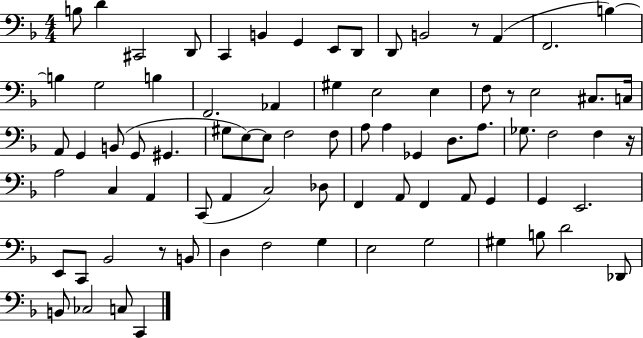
X:1
T:
M:4/4
L:1/8
K:F clef=bass
=B, D2 ^C,,4 D,, | C,,2 =B,,2 G,,2 E,, D,, | D,, =B,,4 z (A,,2 | F,,6 =B,2-) |
=B,2 G,4 =B,2 | F,,6 _A,,2 | ^G,2 E,4 E,2 | F, z E,4 ^C,3/2 =C,/2 |
A,, G,,2 (=B,, G,, ^G,,3 | ^G, E,-) E, F,4 F, | A, A,2 _G,,2 D,3/2 A,3/2 | _G,3/2 F,4 F,2 z/2 |
A,4 C,2 A,,2 | (C,, A,,2 C,4) _D, | F,,2 A,, F,,2 A,, G,,2 | G,,2 E,,6 |
E,, C,, B,,4 z =B,, | D,2 F,4 G,2 | E,4 G,4 | ^G,2 =B, D4 _D,, |
=B,, _C,4 =C, =C,,2 |]